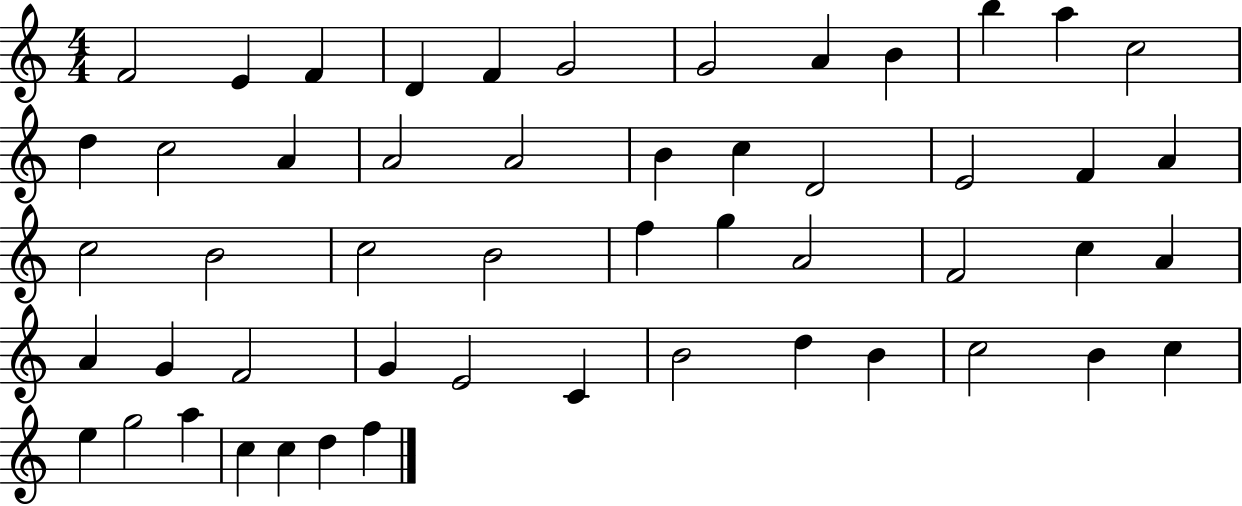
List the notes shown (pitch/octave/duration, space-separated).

F4/h E4/q F4/q D4/q F4/q G4/h G4/h A4/q B4/q B5/q A5/q C5/h D5/q C5/h A4/q A4/h A4/h B4/q C5/q D4/h E4/h F4/q A4/q C5/h B4/h C5/h B4/h F5/q G5/q A4/h F4/h C5/q A4/q A4/q G4/q F4/h G4/q E4/h C4/q B4/h D5/q B4/q C5/h B4/q C5/q E5/q G5/h A5/q C5/q C5/q D5/q F5/q